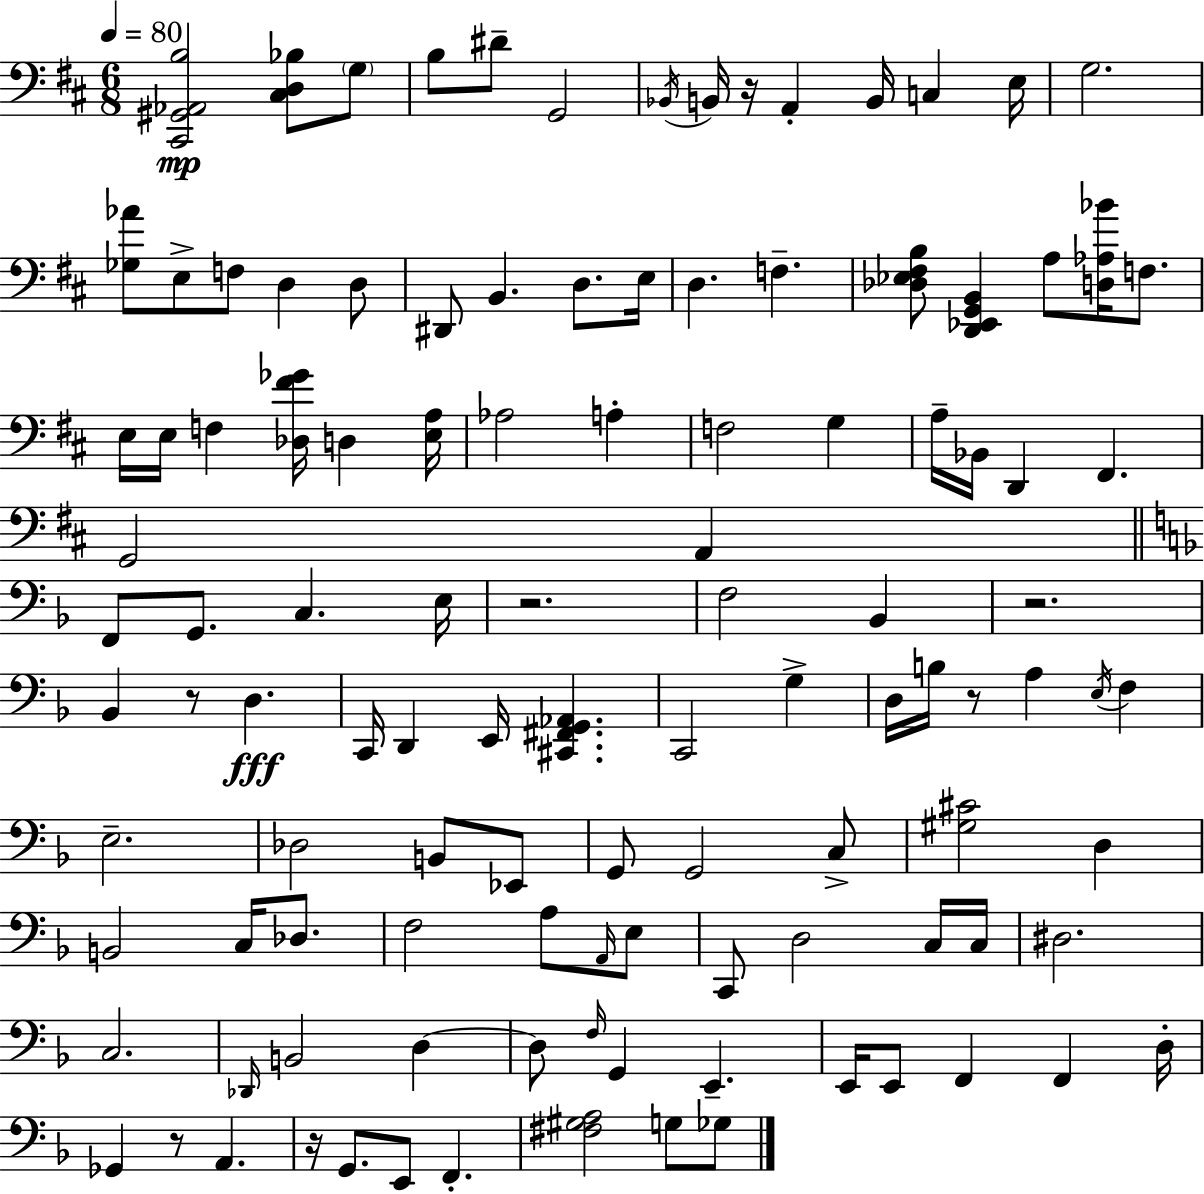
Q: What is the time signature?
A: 6/8